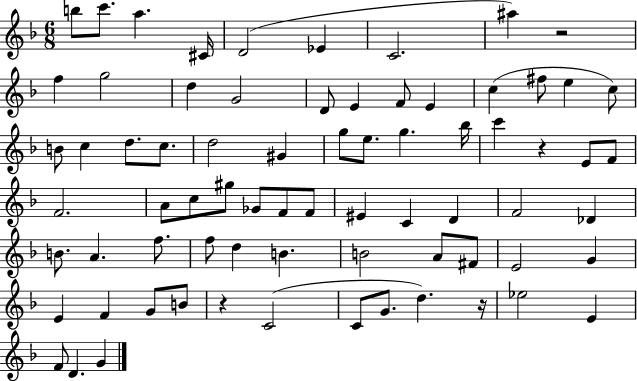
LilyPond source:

{
  \clef treble
  \numericTimeSignature
  \time 6/8
  \key f \major
  b''8 c'''8. a''4. cis'16 | d'2( ees'4 | c'2. | ais''4) r2 | \break f''4 g''2 | d''4 g'2 | d'8 e'4 f'8 e'4 | c''4( fis''8 e''4 c''8) | \break b'8 c''4 d''8. c''8. | d''2 gis'4 | g''8 e''8. g''4. bes''16 | c'''4 r4 e'8 f'8 | \break f'2. | a'8 c''8 gis''8 ges'8 f'8 f'8 | eis'4 c'4 d'4 | f'2 des'4 | \break b'8. a'4. f''8. | f''8 d''4 b'4. | b'2 a'8 fis'8 | e'2 g'4 | \break e'4 f'4 g'8 b'8 | r4 c'2( | c'8 g'8. d''4.) r16 | ees''2 e'4 | \break f'8 d'4. g'4 | \bar "|."
}